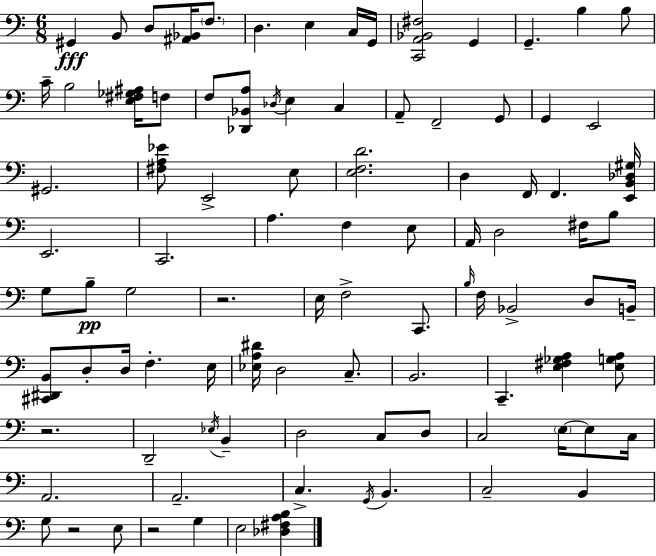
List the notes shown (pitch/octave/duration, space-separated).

G#2/q B2/e D3/e [A#2,Bb2]/s F3/e. D3/q. E3/q C3/s G2/s [C2,A2,Bb2,F#3]/h G2/q G2/q. B3/q B3/e C4/s B3/h [E3,F#3,Gb3,A#3]/s F3/e F3/e [Db2,Bb2,A3]/e {Db3/s} E3/q C3/q A2/e F2/h G2/e G2/q E2/h G#2/h. [F#3,A3,Eb4]/e E2/h E3/e [E3,F3,D4]/h. D3/q F2/s F2/q. [E2,B2,Db3,G#3]/s E2/h. C2/h. A3/q. F3/q E3/e A2/s D3/h F#3/s B3/e G3/e B3/e G3/h R/h. E3/s F3/h C2/e. {B3/s} F3/s Bb2/h D3/e B2/s [C#2,D#2,B2]/e D3/e D3/s F3/q. E3/s [Eb3,A3,D#4]/s D3/h C3/e. B2/h. C2/q. [E3,F#3,Gb3,A3]/q [E3,G3,A3]/e R/h. D2/h {Eb3/s} B2/q D3/h C3/e D3/e C3/h E3/s E3/e C3/s A2/h. A2/h. C3/q. {G2/s} B2/q. C3/h B2/q G3/e R/h E3/e R/h G3/q E3/h [Db3,F#3,A3,B3]/q